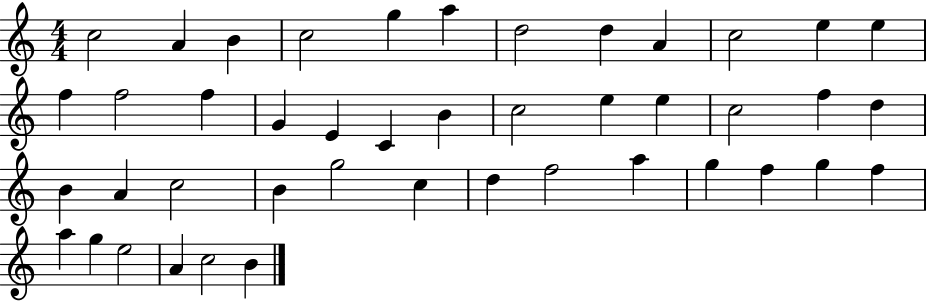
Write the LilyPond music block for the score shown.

{
  \clef treble
  \numericTimeSignature
  \time 4/4
  \key c \major
  c''2 a'4 b'4 | c''2 g''4 a''4 | d''2 d''4 a'4 | c''2 e''4 e''4 | \break f''4 f''2 f''4 | g'4 e'4 c'4 b'4 | c''2 e''4 e''4 | c''2 f''4 d''4 | \break b'4 a'4 c''2 | b'4 g''2 c''4 | d''4 f''2 a''4 | g''4 f''4 g''4 f''4 | \break a''4 g''4 e''2 | a'4 c''2 b'4 | \bar "|."
}